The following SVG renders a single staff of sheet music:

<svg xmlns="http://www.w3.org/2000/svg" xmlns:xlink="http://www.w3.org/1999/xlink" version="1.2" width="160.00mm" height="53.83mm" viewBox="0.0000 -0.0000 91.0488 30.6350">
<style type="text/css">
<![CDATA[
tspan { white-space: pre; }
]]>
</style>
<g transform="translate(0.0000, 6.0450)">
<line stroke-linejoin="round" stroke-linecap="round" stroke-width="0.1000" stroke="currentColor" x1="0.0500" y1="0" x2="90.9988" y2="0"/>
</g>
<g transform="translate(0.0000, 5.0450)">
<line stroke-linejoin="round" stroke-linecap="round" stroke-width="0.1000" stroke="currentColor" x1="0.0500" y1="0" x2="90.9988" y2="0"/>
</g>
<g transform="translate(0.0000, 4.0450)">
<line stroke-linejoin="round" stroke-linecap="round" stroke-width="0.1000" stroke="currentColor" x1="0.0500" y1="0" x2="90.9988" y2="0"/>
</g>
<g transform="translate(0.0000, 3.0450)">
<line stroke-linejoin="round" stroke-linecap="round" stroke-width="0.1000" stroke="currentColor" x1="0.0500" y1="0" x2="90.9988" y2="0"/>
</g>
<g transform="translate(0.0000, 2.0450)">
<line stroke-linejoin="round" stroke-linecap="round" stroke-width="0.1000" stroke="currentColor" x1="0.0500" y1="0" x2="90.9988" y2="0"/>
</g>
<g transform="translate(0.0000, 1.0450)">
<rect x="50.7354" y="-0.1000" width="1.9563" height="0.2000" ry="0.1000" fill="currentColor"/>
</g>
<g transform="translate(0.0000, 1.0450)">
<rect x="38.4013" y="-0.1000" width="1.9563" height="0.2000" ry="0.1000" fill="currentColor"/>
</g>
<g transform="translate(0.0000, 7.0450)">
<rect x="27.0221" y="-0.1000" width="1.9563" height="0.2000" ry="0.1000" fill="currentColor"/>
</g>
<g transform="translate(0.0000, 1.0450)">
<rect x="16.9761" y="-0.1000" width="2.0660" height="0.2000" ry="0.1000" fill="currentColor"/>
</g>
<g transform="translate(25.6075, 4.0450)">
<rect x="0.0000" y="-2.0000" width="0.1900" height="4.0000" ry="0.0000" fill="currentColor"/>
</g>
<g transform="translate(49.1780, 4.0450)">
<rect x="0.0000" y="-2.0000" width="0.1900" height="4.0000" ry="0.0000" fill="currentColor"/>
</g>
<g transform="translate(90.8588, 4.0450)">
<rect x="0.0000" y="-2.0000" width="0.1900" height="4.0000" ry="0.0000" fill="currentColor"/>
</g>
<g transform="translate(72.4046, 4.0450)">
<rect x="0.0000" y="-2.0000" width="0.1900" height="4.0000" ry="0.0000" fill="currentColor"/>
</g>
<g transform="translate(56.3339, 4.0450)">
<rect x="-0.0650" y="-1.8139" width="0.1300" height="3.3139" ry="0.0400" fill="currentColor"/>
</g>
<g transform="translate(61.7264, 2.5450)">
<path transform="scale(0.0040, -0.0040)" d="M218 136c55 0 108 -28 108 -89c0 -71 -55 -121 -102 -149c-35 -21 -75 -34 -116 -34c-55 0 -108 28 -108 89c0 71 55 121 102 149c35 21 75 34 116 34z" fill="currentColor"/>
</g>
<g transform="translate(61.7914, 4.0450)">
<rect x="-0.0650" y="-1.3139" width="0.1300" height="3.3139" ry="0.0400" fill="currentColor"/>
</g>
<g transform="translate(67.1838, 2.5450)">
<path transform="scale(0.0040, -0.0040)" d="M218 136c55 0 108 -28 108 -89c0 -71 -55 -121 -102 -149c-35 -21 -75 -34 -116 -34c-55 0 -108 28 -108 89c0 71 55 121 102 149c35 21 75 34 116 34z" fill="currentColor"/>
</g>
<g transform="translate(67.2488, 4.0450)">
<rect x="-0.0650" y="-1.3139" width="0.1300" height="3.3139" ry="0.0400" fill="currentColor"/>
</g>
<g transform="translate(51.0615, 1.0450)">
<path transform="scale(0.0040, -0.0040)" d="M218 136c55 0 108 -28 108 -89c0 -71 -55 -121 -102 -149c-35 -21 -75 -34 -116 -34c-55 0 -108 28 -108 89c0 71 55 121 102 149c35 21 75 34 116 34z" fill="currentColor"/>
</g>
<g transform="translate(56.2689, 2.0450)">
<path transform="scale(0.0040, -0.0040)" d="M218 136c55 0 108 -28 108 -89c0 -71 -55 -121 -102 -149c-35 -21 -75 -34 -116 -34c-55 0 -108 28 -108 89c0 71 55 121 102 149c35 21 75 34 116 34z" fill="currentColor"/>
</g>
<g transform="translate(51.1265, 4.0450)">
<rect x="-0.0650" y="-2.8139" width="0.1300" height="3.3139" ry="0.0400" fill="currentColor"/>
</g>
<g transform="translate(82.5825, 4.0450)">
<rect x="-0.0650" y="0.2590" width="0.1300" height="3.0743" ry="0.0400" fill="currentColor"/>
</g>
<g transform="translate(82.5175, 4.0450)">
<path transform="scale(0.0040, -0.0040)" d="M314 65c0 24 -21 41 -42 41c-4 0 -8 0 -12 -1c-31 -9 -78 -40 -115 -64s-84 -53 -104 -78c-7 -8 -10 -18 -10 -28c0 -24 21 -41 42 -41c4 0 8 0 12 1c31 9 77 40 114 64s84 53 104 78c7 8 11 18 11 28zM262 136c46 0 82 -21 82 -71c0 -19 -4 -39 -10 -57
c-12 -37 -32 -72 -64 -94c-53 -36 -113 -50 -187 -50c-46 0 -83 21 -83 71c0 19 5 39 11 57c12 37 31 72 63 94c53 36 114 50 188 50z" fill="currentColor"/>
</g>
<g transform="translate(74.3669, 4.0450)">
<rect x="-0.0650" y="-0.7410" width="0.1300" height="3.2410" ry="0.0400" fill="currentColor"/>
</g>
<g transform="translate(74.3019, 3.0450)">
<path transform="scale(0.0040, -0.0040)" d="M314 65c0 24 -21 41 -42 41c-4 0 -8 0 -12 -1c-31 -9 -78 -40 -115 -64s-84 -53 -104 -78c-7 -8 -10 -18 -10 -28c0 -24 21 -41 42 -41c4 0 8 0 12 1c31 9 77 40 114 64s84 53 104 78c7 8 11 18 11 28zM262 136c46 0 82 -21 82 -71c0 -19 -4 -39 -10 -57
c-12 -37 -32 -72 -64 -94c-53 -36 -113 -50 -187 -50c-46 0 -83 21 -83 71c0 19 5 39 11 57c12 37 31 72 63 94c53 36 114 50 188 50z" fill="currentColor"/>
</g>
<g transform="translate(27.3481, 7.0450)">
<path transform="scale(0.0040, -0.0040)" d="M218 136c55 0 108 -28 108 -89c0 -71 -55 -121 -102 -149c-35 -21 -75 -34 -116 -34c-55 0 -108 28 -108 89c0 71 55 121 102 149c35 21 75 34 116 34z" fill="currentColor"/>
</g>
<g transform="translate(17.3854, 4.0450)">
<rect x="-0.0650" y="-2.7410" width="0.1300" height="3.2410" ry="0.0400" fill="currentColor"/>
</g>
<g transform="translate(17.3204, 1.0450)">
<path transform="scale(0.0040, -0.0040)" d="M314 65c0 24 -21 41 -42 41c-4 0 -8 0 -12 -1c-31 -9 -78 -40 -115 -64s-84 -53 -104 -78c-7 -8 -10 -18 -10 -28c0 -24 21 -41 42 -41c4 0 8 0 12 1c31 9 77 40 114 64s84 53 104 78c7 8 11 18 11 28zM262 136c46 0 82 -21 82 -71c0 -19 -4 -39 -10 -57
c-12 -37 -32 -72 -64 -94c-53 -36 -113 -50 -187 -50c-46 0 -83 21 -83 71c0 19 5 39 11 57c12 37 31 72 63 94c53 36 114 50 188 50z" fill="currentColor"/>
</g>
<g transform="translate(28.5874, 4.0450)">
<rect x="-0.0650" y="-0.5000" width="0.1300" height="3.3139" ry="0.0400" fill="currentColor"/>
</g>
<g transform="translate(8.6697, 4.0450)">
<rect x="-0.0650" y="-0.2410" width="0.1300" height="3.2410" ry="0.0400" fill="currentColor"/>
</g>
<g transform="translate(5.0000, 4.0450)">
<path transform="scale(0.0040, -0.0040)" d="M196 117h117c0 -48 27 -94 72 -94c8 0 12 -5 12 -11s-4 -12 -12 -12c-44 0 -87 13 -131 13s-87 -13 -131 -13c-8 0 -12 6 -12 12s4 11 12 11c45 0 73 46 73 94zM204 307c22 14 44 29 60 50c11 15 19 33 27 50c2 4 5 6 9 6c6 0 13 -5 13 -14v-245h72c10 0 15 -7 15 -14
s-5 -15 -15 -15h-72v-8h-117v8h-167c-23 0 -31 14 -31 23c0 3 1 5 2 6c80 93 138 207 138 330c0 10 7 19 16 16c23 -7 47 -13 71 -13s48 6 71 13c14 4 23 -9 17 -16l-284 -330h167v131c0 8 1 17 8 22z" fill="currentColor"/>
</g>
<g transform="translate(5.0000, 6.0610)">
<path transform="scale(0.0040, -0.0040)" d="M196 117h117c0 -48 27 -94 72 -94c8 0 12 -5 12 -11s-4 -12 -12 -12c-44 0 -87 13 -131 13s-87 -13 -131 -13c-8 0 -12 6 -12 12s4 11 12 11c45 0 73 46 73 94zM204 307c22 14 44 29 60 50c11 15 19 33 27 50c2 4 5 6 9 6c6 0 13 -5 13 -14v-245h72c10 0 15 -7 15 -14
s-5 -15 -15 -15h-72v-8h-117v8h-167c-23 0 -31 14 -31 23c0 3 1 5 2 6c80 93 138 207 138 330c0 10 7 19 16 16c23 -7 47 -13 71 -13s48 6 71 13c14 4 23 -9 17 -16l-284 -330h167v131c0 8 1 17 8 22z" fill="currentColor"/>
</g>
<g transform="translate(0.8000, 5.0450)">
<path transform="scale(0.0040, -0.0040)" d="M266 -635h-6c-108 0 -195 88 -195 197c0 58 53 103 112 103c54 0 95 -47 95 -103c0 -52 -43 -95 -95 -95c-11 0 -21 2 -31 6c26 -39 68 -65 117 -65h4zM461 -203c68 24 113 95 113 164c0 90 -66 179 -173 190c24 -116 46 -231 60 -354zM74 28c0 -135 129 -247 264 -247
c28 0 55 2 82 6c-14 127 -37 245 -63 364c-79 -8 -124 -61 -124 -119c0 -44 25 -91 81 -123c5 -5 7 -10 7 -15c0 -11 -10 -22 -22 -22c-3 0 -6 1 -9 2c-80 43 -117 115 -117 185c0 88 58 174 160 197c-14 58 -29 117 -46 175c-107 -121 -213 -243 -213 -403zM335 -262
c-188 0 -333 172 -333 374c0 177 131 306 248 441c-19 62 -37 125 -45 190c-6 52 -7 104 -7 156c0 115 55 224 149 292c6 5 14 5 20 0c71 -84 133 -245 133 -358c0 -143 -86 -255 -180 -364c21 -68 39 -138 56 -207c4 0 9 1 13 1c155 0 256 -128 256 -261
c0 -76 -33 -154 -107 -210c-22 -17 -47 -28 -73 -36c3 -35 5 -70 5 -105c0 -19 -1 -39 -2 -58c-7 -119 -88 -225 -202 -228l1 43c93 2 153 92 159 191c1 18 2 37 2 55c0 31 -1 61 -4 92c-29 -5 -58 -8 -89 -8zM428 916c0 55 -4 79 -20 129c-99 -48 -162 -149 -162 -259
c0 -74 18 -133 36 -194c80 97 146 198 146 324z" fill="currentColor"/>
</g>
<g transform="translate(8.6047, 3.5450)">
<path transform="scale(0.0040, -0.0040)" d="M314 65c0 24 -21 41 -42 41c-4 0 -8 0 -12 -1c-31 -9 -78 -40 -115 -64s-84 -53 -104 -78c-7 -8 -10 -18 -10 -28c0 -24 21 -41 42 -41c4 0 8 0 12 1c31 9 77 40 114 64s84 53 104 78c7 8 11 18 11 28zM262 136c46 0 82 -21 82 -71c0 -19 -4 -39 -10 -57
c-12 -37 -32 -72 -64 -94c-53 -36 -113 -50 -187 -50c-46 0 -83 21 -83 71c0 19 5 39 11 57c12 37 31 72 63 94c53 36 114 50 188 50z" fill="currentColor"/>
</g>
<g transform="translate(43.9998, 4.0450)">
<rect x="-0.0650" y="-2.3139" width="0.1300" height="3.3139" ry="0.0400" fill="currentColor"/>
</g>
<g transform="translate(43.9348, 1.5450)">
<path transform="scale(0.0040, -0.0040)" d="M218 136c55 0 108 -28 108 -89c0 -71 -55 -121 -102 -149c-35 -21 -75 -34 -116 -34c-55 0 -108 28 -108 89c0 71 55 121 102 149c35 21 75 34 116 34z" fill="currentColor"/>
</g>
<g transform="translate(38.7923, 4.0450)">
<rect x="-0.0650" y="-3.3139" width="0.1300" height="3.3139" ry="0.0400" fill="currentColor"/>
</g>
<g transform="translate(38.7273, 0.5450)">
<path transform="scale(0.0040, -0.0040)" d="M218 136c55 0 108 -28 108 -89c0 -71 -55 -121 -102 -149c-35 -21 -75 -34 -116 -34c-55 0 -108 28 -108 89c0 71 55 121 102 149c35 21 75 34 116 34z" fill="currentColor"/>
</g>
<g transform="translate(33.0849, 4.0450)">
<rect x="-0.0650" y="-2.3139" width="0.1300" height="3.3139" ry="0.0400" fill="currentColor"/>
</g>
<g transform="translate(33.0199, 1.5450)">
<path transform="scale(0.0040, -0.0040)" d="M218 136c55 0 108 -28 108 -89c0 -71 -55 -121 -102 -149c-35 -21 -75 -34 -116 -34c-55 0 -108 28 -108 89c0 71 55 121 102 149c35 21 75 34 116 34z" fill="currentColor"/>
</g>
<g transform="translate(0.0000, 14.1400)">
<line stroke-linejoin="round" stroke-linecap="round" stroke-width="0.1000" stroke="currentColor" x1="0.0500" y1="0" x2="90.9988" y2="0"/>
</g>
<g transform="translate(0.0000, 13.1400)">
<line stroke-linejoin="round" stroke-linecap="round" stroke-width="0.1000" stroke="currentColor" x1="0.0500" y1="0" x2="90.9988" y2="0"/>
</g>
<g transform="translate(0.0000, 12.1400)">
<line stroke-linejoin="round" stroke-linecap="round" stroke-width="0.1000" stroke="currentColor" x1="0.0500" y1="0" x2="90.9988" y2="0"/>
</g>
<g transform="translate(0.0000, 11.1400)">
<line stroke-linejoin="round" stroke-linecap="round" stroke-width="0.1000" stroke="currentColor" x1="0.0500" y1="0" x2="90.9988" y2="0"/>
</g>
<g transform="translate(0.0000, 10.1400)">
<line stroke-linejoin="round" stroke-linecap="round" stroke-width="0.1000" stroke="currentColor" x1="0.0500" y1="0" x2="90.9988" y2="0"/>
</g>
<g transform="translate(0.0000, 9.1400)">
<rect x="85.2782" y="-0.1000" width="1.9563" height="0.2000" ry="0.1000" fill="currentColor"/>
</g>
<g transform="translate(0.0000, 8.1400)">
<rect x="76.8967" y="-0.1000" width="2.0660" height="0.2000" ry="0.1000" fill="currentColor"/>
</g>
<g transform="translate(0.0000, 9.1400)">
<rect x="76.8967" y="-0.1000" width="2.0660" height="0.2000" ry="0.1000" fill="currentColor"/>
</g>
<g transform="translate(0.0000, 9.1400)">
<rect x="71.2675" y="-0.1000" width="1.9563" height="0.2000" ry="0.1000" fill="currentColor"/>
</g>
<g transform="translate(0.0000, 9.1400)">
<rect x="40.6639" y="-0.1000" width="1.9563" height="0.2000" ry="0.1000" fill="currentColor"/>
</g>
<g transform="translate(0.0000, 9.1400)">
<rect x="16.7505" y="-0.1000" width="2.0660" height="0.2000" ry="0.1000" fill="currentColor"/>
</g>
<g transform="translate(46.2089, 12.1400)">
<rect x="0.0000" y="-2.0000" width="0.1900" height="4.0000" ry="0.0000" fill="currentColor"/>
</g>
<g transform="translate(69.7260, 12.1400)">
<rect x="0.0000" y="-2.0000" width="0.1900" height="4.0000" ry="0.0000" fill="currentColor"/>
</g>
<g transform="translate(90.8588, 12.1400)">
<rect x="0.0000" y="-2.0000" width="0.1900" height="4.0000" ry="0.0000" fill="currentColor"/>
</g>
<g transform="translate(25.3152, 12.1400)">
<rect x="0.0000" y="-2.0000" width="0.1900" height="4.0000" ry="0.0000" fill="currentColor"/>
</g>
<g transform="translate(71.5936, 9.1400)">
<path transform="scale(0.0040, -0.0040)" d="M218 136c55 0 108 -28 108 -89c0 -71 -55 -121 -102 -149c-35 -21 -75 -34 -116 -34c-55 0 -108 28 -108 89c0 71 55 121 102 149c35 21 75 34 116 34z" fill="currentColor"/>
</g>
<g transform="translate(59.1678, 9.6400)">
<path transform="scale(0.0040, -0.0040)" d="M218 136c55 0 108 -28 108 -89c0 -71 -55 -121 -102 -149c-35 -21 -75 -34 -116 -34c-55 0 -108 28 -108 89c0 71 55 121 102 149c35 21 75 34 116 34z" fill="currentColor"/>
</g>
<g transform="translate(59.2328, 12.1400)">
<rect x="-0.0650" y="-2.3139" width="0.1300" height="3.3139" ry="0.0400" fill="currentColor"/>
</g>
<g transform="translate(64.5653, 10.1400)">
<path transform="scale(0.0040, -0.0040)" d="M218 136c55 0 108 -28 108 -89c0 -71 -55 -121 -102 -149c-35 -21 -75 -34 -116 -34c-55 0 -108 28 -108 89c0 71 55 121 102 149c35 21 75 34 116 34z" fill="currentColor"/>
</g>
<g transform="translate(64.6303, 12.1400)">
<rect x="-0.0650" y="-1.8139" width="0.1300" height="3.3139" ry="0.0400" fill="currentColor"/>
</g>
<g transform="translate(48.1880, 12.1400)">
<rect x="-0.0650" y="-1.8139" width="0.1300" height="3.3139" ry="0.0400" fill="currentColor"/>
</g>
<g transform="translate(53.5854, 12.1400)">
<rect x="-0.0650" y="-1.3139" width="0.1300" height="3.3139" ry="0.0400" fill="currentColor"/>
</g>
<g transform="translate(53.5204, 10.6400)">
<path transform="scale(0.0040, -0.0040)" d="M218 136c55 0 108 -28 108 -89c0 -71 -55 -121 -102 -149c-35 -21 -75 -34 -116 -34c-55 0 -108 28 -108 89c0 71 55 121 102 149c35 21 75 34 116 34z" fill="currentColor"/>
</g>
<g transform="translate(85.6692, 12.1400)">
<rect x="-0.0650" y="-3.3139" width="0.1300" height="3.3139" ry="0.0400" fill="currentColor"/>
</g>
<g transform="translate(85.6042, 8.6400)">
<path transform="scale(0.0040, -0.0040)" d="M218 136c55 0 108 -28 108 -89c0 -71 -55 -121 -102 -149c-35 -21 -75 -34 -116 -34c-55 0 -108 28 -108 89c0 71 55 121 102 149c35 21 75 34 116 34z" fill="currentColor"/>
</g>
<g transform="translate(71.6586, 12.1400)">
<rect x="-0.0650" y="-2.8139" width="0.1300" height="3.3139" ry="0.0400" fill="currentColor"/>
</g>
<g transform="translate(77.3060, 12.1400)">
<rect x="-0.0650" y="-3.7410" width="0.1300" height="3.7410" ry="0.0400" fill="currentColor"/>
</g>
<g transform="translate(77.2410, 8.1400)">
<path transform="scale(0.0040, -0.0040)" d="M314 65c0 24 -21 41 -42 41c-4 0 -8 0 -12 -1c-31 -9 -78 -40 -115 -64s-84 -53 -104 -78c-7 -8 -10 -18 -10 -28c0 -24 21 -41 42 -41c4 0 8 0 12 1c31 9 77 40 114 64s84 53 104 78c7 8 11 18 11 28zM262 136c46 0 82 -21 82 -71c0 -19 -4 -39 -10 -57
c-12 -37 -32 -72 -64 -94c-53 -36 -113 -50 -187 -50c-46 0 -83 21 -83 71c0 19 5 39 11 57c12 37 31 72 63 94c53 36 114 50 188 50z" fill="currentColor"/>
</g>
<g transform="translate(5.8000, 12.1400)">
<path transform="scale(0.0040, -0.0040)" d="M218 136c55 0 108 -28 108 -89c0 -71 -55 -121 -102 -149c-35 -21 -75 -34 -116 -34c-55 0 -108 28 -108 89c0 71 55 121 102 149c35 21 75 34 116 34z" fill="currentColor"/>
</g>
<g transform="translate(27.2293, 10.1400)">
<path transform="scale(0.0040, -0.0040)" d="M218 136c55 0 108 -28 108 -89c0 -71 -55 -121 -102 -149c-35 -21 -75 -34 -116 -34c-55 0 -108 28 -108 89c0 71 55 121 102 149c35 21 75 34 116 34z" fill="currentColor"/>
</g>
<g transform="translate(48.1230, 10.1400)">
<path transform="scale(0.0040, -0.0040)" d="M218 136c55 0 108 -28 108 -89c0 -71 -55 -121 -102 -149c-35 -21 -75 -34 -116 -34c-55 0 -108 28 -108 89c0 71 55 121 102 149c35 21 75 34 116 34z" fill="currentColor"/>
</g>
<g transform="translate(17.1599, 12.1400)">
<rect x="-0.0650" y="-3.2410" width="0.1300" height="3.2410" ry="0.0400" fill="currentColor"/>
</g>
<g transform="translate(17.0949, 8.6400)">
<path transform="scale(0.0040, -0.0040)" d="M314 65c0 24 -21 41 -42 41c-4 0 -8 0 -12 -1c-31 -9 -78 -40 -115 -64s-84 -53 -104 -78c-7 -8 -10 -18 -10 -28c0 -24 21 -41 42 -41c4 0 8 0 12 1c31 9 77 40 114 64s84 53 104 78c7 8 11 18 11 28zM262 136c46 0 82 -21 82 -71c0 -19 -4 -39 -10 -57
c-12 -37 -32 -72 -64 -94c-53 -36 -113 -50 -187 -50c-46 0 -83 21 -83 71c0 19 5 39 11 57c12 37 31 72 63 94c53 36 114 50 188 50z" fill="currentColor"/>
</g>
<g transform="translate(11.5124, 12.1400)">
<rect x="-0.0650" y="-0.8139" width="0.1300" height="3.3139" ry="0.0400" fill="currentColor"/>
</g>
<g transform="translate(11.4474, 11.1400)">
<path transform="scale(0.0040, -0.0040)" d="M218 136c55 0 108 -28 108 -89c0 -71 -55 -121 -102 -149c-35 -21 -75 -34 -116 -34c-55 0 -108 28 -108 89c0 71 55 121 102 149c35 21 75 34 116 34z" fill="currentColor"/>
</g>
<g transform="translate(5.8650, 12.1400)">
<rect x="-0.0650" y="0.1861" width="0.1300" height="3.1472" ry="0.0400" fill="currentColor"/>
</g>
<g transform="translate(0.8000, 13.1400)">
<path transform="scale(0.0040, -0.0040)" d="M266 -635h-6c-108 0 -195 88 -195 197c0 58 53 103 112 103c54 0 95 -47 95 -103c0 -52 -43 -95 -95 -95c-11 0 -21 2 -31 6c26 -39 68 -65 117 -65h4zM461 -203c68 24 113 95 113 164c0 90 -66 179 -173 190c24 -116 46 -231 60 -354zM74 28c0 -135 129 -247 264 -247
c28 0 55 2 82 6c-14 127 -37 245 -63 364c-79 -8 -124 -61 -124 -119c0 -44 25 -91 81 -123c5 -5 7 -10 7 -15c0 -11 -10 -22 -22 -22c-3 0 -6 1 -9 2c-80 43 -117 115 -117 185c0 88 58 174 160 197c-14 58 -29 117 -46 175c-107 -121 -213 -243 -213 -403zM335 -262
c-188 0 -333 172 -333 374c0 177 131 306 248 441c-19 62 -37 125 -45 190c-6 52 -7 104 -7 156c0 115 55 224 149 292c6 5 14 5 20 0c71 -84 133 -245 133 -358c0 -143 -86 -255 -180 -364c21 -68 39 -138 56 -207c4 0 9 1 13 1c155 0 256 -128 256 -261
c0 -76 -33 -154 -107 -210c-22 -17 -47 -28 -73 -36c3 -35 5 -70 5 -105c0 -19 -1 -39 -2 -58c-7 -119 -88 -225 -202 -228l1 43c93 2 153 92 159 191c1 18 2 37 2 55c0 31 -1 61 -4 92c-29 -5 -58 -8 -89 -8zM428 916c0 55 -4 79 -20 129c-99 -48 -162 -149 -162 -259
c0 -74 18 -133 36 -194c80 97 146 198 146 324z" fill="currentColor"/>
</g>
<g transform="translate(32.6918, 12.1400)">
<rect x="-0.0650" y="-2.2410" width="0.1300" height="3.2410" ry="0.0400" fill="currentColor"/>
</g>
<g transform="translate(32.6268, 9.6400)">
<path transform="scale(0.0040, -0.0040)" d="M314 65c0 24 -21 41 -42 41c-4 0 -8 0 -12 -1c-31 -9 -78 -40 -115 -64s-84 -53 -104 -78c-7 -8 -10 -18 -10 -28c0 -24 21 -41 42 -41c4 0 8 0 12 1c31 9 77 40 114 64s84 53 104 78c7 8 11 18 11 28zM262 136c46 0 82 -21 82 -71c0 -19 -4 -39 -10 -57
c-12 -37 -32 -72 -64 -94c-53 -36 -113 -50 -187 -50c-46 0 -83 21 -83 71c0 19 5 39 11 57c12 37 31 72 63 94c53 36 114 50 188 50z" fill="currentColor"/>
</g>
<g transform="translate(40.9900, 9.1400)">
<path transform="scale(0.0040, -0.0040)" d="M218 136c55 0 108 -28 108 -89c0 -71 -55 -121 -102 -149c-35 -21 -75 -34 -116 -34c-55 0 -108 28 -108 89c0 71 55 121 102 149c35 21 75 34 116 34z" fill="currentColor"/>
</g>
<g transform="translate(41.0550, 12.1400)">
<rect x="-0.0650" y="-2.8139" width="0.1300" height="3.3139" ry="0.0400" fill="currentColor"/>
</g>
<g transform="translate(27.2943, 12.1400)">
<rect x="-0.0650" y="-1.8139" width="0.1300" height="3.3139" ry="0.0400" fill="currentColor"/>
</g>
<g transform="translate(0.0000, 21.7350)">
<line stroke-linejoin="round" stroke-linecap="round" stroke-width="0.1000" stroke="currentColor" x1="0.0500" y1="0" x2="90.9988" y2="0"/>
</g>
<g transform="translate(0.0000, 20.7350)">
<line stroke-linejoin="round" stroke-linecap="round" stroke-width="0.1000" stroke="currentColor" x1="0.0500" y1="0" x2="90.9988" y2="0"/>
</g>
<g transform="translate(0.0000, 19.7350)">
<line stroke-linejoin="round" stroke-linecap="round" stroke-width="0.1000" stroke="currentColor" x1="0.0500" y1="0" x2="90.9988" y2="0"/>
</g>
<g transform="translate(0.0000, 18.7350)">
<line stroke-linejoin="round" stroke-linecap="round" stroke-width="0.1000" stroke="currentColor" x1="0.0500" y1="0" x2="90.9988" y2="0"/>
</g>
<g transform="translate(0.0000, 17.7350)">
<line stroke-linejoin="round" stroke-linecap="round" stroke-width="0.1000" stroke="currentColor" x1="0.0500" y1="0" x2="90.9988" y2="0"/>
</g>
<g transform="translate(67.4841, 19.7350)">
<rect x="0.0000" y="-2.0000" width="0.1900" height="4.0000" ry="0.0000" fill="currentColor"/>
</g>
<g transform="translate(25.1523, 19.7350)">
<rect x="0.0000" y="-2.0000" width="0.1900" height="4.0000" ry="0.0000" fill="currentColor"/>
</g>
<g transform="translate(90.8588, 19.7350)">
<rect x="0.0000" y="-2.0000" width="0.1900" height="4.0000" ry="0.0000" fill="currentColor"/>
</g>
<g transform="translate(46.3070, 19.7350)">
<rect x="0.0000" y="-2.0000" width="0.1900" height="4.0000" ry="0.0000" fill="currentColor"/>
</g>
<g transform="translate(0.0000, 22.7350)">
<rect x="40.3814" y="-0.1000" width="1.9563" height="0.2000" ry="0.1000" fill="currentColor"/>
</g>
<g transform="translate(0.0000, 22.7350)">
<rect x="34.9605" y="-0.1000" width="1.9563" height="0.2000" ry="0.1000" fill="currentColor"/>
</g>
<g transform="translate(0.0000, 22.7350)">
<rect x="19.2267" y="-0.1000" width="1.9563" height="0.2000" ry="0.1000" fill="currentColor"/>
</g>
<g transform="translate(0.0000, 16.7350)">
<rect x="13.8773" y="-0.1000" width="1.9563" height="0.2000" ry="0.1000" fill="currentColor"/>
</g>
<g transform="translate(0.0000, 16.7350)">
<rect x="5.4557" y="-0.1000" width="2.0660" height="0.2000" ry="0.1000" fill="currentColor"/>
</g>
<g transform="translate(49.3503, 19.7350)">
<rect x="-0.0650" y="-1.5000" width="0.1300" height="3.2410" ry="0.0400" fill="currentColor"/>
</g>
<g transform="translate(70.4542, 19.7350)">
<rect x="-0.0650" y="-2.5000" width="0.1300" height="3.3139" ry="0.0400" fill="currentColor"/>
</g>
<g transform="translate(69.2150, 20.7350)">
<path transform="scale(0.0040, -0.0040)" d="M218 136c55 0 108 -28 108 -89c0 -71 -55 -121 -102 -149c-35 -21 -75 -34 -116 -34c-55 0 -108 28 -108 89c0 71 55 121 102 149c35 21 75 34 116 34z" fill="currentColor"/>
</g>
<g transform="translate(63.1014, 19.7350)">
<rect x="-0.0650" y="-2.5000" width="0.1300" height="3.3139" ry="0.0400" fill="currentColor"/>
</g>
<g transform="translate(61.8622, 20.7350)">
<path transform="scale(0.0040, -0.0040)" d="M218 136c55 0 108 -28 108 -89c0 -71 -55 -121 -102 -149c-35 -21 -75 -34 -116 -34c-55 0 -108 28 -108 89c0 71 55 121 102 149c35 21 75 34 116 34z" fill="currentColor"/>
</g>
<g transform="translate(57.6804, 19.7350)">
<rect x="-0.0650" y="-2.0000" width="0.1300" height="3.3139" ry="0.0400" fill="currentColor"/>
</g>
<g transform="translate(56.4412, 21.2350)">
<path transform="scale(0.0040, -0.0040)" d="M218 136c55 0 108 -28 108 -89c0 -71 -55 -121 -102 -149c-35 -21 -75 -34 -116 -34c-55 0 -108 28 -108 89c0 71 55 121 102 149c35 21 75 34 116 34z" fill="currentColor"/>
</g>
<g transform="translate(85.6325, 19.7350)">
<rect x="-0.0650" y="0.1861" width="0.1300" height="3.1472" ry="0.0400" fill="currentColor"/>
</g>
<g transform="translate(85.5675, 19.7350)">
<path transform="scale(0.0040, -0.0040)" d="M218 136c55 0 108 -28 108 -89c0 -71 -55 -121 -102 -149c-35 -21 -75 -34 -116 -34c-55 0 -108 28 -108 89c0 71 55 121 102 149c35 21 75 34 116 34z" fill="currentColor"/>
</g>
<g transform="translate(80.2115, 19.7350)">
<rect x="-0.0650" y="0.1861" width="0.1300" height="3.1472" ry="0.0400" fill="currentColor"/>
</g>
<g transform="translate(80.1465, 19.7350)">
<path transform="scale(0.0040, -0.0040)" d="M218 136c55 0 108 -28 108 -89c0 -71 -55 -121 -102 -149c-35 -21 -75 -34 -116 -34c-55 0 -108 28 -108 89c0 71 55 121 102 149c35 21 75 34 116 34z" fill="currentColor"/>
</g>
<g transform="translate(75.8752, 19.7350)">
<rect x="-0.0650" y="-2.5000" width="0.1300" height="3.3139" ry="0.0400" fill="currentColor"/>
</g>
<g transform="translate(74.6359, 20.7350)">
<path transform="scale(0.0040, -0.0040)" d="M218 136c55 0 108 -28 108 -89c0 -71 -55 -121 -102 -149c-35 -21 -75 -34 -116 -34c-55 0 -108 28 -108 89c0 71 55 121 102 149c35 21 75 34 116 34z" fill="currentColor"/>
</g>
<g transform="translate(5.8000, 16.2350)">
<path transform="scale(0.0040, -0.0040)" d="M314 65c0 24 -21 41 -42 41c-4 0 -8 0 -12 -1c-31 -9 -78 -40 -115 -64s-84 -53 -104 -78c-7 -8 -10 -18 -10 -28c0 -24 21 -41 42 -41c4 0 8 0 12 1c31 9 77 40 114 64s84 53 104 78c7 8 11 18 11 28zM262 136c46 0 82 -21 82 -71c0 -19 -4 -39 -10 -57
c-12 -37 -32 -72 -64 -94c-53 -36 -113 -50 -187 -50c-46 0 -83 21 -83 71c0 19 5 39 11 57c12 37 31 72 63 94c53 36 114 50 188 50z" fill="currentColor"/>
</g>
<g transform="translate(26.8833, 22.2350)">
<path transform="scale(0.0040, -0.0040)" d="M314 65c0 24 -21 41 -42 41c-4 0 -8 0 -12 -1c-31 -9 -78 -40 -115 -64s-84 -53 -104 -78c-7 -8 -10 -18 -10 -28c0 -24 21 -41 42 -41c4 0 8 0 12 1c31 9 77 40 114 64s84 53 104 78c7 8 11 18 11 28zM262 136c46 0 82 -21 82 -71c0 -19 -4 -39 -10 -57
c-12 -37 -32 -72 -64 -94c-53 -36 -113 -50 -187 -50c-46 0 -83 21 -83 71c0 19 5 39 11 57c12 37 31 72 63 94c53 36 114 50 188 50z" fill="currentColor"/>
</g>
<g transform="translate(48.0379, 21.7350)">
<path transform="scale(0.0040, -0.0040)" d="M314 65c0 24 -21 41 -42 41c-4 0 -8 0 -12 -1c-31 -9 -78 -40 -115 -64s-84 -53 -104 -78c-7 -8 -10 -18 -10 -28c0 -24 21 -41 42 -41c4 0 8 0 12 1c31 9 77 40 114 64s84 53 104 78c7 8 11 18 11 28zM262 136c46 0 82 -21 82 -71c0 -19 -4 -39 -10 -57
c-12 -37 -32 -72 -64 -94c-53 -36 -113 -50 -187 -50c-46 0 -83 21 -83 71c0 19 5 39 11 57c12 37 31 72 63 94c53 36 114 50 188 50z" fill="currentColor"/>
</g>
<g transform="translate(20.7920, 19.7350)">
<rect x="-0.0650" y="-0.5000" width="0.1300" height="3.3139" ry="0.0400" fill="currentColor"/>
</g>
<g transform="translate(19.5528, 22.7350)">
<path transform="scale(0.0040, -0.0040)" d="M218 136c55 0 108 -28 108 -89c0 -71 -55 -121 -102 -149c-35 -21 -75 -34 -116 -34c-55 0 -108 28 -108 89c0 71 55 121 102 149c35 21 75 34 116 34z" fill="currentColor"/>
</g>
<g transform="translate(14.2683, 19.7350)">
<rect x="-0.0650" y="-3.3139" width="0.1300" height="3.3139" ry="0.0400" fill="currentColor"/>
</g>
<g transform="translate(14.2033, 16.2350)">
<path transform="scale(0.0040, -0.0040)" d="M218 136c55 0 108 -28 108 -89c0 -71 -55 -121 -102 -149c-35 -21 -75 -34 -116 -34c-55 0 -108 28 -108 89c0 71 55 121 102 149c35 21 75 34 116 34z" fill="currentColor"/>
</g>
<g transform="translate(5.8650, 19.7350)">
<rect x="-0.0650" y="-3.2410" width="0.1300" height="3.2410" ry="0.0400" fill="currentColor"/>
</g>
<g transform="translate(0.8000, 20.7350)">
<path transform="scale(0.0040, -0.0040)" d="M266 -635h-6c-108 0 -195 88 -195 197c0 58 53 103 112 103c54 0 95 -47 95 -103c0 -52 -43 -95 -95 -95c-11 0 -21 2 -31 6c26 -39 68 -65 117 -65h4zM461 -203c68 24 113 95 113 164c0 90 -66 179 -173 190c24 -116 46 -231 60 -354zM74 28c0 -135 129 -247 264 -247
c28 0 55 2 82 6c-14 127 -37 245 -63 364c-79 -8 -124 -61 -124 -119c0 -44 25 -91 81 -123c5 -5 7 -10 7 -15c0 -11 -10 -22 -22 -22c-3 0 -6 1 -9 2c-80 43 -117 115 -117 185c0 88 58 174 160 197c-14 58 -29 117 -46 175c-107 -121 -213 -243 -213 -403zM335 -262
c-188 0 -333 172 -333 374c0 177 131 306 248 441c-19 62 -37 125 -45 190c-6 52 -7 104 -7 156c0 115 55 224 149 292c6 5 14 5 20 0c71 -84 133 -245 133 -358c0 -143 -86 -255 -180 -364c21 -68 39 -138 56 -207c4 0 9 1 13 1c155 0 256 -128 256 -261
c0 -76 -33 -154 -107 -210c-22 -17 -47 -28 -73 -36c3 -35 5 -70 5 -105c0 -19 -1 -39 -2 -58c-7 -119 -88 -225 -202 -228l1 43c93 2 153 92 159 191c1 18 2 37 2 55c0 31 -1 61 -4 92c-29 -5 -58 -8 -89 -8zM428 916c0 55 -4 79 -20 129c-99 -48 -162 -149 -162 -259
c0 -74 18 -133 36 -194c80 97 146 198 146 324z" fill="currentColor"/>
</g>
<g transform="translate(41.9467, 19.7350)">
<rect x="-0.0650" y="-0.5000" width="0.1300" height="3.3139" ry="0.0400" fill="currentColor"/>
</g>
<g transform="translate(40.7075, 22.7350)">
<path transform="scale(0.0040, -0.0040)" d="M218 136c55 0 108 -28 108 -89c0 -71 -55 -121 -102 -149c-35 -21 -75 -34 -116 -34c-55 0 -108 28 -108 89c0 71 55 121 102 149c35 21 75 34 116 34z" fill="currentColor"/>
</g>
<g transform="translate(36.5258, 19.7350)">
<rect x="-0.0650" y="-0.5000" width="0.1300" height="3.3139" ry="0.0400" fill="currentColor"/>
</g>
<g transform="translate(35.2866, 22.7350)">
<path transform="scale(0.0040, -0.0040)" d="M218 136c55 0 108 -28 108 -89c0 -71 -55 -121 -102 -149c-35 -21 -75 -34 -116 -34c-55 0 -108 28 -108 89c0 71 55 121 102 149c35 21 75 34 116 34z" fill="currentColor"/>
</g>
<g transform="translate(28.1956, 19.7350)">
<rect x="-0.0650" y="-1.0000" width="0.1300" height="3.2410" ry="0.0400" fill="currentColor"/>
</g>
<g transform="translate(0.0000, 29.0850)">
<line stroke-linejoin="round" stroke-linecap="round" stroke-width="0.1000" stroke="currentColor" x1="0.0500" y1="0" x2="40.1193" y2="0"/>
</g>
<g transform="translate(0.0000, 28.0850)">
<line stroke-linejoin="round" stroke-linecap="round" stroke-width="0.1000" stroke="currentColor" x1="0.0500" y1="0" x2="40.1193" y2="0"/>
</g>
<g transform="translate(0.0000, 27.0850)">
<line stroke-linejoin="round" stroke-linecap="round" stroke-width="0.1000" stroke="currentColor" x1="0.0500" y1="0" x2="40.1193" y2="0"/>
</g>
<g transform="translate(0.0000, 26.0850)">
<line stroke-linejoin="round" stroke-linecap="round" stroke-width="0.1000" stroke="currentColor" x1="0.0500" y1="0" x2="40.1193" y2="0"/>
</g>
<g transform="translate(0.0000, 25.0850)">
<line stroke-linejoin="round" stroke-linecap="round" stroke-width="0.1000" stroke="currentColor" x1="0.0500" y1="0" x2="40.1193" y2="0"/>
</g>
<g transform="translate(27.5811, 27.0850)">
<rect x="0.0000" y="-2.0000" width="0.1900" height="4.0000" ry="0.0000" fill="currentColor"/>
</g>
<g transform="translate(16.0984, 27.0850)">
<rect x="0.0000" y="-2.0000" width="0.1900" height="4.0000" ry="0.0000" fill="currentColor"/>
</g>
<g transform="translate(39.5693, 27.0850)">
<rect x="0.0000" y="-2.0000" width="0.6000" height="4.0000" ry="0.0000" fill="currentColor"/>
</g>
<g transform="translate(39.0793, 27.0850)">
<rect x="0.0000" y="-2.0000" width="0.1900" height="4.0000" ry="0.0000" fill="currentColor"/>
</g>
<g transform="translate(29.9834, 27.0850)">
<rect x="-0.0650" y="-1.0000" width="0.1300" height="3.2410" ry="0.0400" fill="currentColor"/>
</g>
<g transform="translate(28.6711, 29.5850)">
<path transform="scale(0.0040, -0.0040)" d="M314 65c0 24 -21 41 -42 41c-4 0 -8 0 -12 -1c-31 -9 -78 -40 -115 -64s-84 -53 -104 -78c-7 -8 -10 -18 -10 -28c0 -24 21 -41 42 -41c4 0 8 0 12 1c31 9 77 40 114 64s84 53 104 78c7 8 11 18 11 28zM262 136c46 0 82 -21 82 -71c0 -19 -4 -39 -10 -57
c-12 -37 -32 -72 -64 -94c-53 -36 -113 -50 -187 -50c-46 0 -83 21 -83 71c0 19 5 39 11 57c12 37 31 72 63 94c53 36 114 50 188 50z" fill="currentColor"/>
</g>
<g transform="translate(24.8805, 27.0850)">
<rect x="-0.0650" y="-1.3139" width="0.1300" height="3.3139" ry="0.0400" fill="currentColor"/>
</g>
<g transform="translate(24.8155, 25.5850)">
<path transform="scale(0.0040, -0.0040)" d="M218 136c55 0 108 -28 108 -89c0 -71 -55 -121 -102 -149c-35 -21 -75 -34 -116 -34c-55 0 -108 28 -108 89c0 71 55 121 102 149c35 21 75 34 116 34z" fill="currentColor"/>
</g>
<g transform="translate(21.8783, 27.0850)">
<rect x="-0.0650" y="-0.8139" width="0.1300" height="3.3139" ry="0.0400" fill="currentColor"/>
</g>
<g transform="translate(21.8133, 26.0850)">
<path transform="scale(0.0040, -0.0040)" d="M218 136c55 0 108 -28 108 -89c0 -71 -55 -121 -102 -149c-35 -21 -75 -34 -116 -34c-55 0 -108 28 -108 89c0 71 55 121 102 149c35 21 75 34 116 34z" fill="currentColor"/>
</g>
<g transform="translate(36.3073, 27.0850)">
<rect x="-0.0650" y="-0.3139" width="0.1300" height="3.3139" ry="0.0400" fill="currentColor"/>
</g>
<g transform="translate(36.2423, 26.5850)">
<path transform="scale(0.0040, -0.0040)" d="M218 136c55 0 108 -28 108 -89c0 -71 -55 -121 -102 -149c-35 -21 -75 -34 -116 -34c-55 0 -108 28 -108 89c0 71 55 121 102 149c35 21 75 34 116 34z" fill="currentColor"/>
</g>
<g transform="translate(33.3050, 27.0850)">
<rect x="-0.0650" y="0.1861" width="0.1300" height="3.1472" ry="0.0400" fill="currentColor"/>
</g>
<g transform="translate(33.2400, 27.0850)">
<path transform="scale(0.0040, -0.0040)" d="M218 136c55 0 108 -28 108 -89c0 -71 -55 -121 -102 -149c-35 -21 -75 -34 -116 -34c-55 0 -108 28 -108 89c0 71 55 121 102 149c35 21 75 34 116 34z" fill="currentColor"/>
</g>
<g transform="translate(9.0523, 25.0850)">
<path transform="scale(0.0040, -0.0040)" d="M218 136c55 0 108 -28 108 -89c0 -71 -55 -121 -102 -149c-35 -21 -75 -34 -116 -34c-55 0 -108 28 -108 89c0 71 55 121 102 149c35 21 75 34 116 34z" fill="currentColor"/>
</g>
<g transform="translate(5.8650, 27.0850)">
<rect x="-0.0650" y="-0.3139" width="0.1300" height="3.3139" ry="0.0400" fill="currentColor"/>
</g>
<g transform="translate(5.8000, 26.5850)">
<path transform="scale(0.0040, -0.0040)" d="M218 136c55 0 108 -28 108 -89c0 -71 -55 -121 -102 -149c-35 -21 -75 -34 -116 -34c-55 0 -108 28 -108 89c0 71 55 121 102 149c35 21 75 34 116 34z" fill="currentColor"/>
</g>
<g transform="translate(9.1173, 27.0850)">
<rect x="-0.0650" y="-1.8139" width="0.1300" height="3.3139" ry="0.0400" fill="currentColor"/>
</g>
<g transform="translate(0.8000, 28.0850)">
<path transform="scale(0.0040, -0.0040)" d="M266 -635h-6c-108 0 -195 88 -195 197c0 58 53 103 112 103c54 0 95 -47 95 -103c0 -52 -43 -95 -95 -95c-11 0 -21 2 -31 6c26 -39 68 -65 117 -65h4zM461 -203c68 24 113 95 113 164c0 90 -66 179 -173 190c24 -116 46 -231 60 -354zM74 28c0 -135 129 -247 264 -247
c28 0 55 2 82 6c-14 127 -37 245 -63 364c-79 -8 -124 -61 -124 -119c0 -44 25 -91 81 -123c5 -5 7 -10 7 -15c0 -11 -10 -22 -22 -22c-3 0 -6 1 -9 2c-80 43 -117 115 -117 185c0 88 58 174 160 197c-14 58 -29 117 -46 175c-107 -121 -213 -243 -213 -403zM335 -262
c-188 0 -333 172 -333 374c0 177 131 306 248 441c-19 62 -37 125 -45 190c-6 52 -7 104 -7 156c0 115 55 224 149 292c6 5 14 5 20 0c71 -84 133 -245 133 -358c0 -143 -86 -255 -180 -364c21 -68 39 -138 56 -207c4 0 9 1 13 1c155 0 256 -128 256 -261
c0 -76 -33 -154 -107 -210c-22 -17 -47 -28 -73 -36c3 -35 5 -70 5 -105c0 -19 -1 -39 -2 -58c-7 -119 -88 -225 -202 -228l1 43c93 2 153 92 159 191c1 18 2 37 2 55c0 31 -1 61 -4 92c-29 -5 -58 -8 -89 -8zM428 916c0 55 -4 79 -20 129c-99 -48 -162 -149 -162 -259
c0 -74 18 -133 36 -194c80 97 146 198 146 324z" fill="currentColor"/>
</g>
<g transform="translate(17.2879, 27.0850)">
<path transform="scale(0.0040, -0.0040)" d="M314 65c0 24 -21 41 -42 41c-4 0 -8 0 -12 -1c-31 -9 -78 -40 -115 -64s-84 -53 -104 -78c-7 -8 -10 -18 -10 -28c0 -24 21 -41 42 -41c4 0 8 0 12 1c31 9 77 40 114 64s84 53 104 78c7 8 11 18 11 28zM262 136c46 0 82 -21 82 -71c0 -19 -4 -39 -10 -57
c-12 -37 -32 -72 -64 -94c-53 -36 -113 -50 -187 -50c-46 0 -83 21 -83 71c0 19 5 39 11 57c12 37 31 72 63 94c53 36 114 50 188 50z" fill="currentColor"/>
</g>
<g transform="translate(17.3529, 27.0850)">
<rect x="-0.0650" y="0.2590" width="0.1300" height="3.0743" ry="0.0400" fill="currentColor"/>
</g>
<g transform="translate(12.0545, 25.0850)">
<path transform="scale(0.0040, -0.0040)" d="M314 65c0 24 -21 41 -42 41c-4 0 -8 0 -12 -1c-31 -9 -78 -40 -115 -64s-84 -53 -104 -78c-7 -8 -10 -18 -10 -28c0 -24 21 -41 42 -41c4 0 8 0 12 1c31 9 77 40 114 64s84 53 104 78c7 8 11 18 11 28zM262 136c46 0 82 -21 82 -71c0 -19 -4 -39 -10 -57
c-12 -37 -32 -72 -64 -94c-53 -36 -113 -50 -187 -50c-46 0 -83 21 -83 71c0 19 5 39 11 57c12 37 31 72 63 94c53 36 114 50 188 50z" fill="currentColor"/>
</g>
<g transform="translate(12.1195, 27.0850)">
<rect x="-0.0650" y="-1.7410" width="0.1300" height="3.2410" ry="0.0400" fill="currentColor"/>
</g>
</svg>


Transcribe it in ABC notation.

X:1
T:
M:4/4
L:1/8
K:C
c4 a4 | C2 g2 b2 g2 | a2 f2 e2 e2 | d4 B4 |
B2 d2 b4 | f2 g4 a2 | f2 e2 g2 f2 | a2 c'4 b2 |
b4 b2 C2 | D4 C2 C2 | E4 F2 G2 | G2 G2 B2 B2 |
c2 f2 f4 | B4 d2 e2 | D4 B2 c2 |]